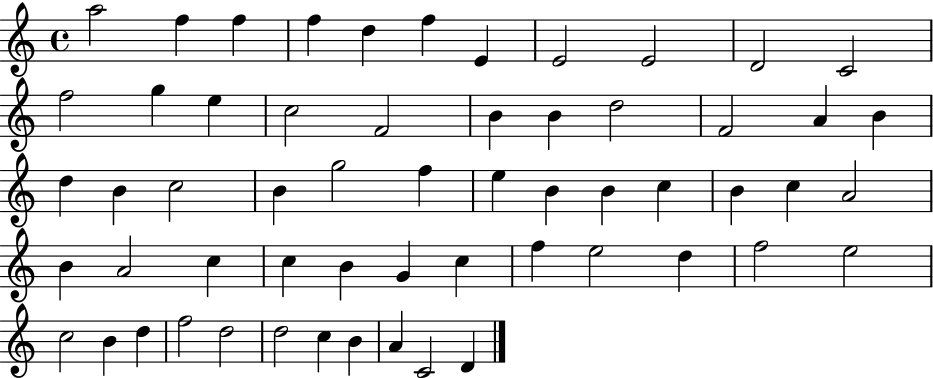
{
  \clef treble
  \time 4/4
  \defaultTimeSignature
  \key c \major
  a''2 f''4 f''4 | f''4 d''4 f''4 e'4 | e'2 e'2 | d'2 c'2 | \break f''2 g''4 e''4 | c''2 f'2 | b'4 b'4 d''2 | f'2 a'4 b'4 | \break d''4 b'4 c''2 | b'4 g''2 f''4 | e''4 b'4 b'4 c''4 | b'4 c''4 a'2 | \break b'4 a'2 c''4 | c''4 b'4 g'4 c''4 | f''4 e''2 d''4 | f''2 e''2 | \break c''2 b'4 d''4 | f''2 d''2 | d''2 c''4 b'4 | a'4 c'2 d'4 | \break \bar "|."
}